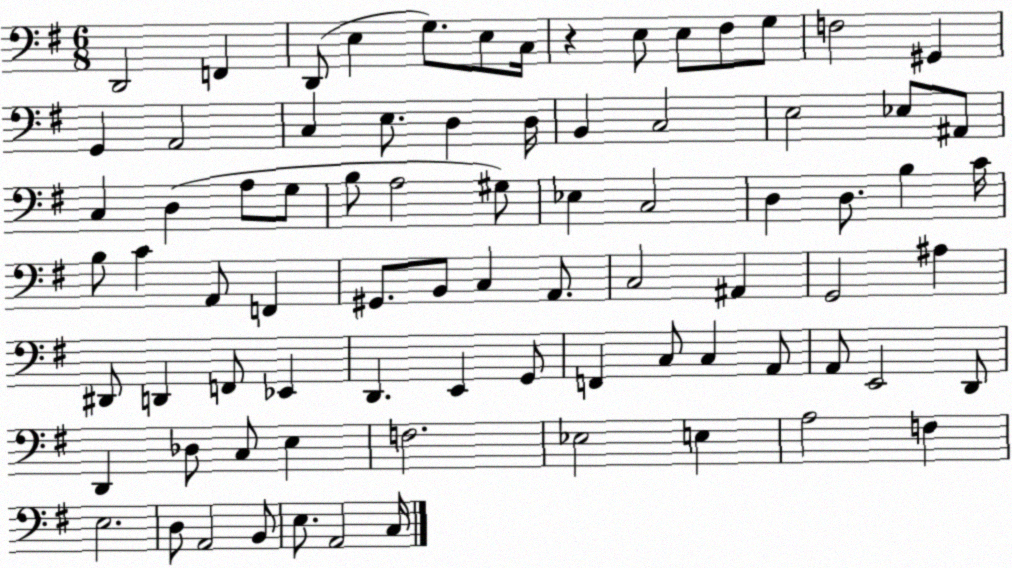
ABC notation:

X:1
T:
M:6/8
L:1/8
K:G clef=bass
D,,4 =F,,2 | (D,, E,2 G,3/2) E, C,/2 | z2 E, E, F, G, | =F,4 ^G,,2 |
G,,2 A,,4 | C,2 E,3/2 D,2 D,/2 | B,,2 C,4 | E,4 _E, ^A,, |
C,2 (D,2 A, G, | B, A,4 ^G,) | _E,2 C,4 | D,2 D,3/2 B,2 C/2 |
B, C2 A,, =F,,2 | ^G,,3/2 B,, C,2 A,,3/2 | C,4 ^A,,2 | G,,4 ^A,2 |
^D,, =D,,2 =F,, _E,,2 | D,,3 E,,2 G,, | =F,,2 C, C,2 A,, | A,, E,,4 D,, |
D,,2 _D, C, E,2 | =F,6 | _E,4 =E,2 | A,4 =F,2 |
E,6 | D, A,,4 B,, | E,3/2 A,,4 C,/2 |]